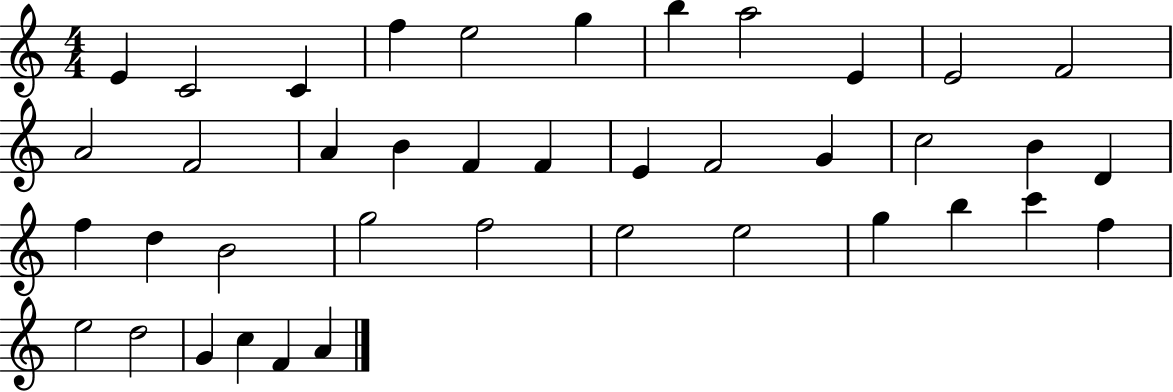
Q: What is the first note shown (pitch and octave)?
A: E4